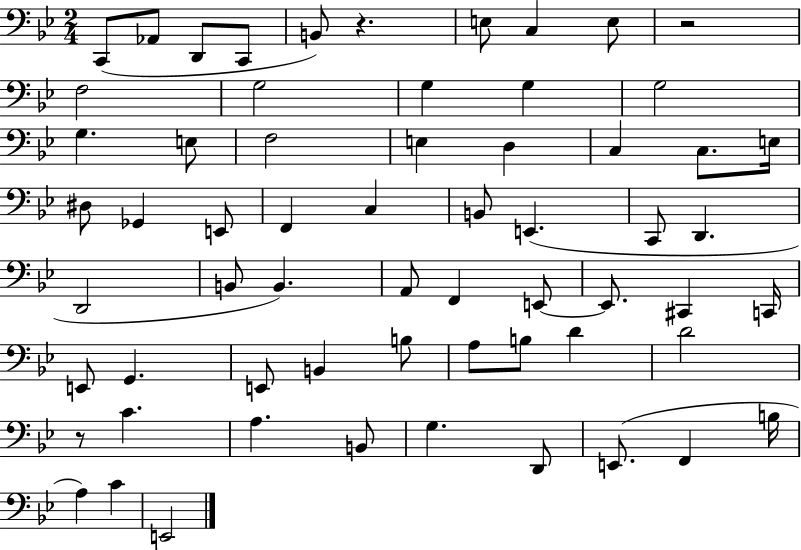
C2/e Ab2/e D2/e C2/e B2/e R/q. E3/e C3/q E3/e R/h F3/h G3/h G3/q G3/q G3/h G3/q. E3/e F3/h E3/q D3/q C3/q C3/e. E3/s D#3/e Gb2/q E2/e F2/q C3/q B2/e E2/q. C2/e D2/q. D2/h B2/e B2/q. A2/e F2/q E2/e E2/e. C#2/q C2/s E2/e G2/q. E2/e B2/q B3/e A3/e B3/e D4/q D4/h R/e C4/q. A3/q. B2/e G3/q. D2/e E2/e. F2/q B3/s A3/q C4/q E2/h